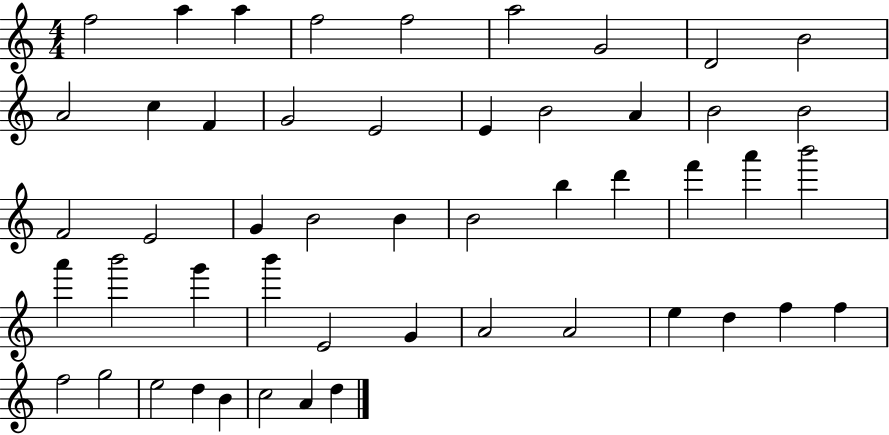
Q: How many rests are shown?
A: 0